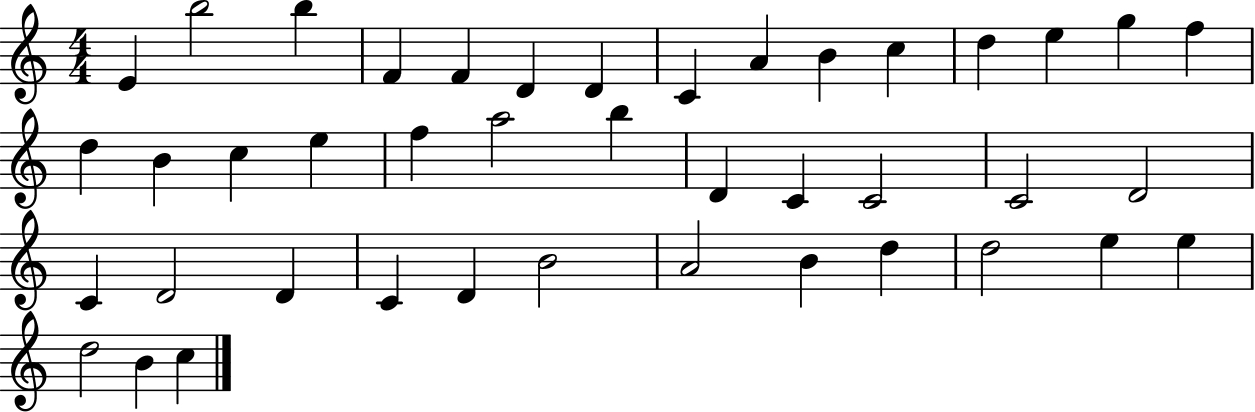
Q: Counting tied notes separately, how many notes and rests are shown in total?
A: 42